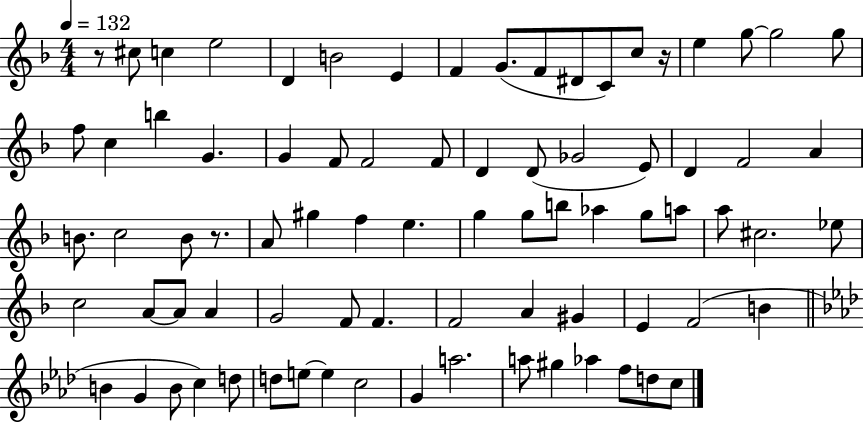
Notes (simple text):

R/e C#5/e C5/q E5/h D4/q B4/h E4/q F4/q G4/e. F4/e D#4/e C4/e C5/e R/s E5/q G5/e G5/h G5/e F5/e C5/q B5/q G4/q. G4/q F4/e F4/h F4/e D4/q D4/e Gb4/h E4/e D4/q F4/h A4/q B4/e. C5/h B4/e R/e. A4/e G#5/q F5/q E5/q. G5/q G5/e B5/e Ab5/q G5/e A5/e A5/e C#5/h. Eb5/e C5/h A4/e A4/e A4/q G4/h F4/e F4/q. F4/h A4/q G#4/q E4/q F4/h B4/q B4/q G4/q B4/e C5/q D5/e D5/e E5/e E5/q C5/h G4/q A5/h. A5/e G#5/q Ab5/q F5/e D5/e C5/e